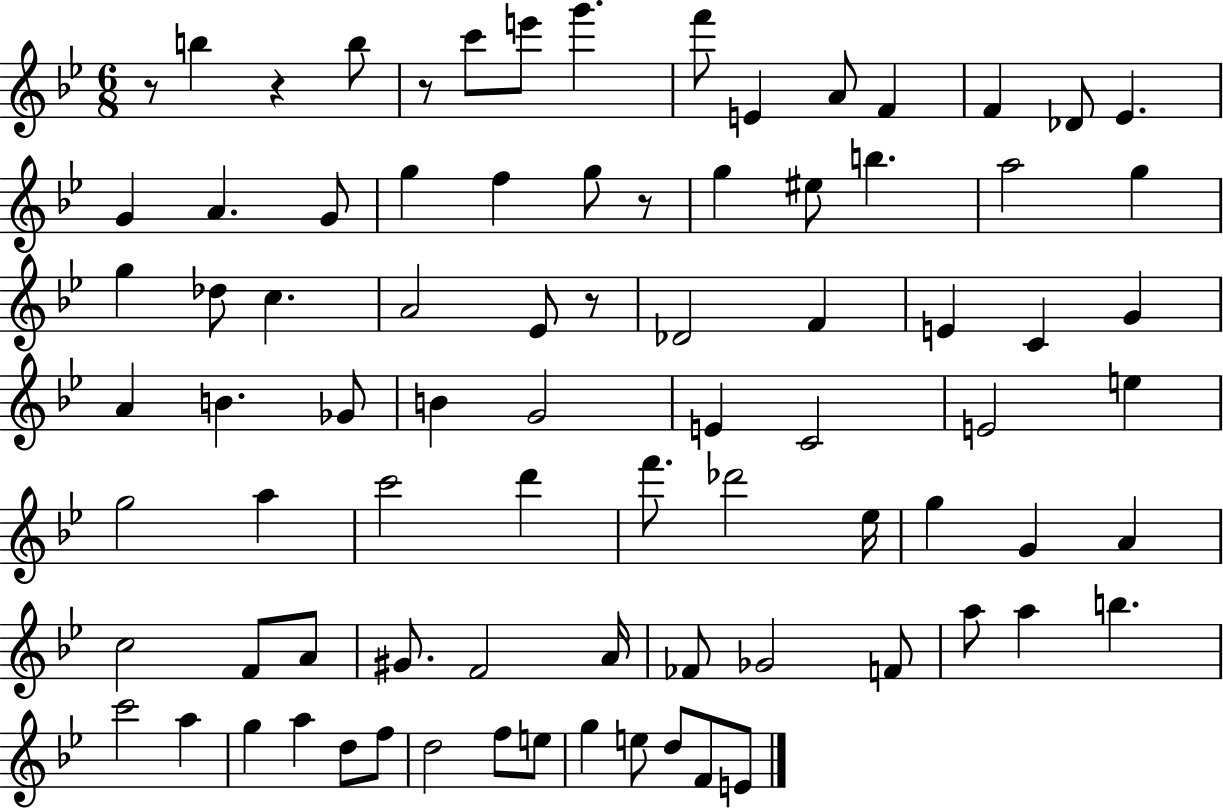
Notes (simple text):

R/e B5/q R/q B5/e R/e C6/e E6/e G6/q. F6/e E4/q A4/e F4/q F4/q Db4/e Eb4/q. G4/q A4/q. G4/e G5/q F5/q G5/e R/e G5/q E#5/e B5/q. A5/h G5/q G5/q Db5/e C5/q. A4/h Eb4/e R/e Db4/h F4/q E4/q C4/q G4/q A4/q B4/q. Gb4/e B4/q G4/h E4/q C4/h E4/h E5/q G5/h A5/q C6/h D6/q F6/e. Db6/h Eb5/s G5/q G4/q A4/q C5/h F4/e A4/e G#4/e. F4/h A4/s Fb4/e Gb4/h F4/e A5/e A5/q B5/q. C6/h A5/q G5/q A5/q D5/e F5/e D5/h F5/e E5/e G5/q E5/e D5/e F4/e E4/e